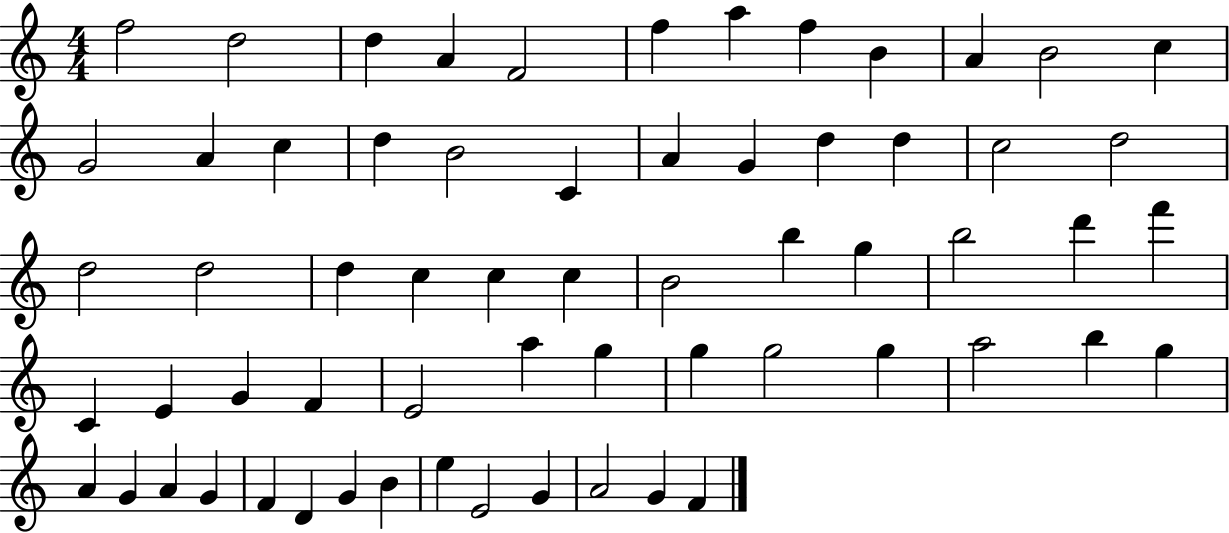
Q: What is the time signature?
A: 4/4